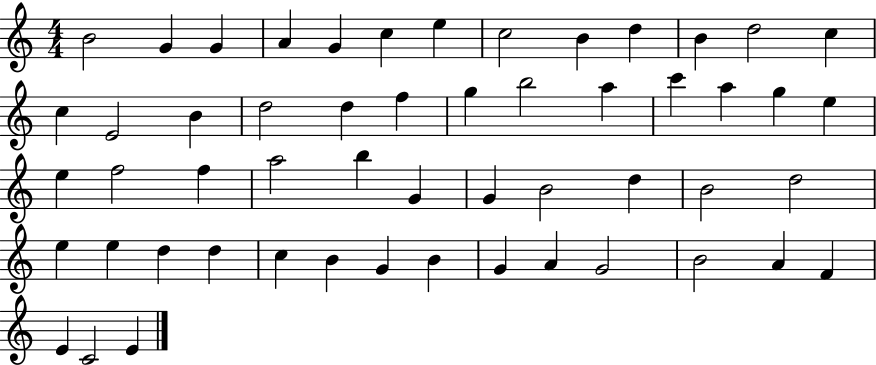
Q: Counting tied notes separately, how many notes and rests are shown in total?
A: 54